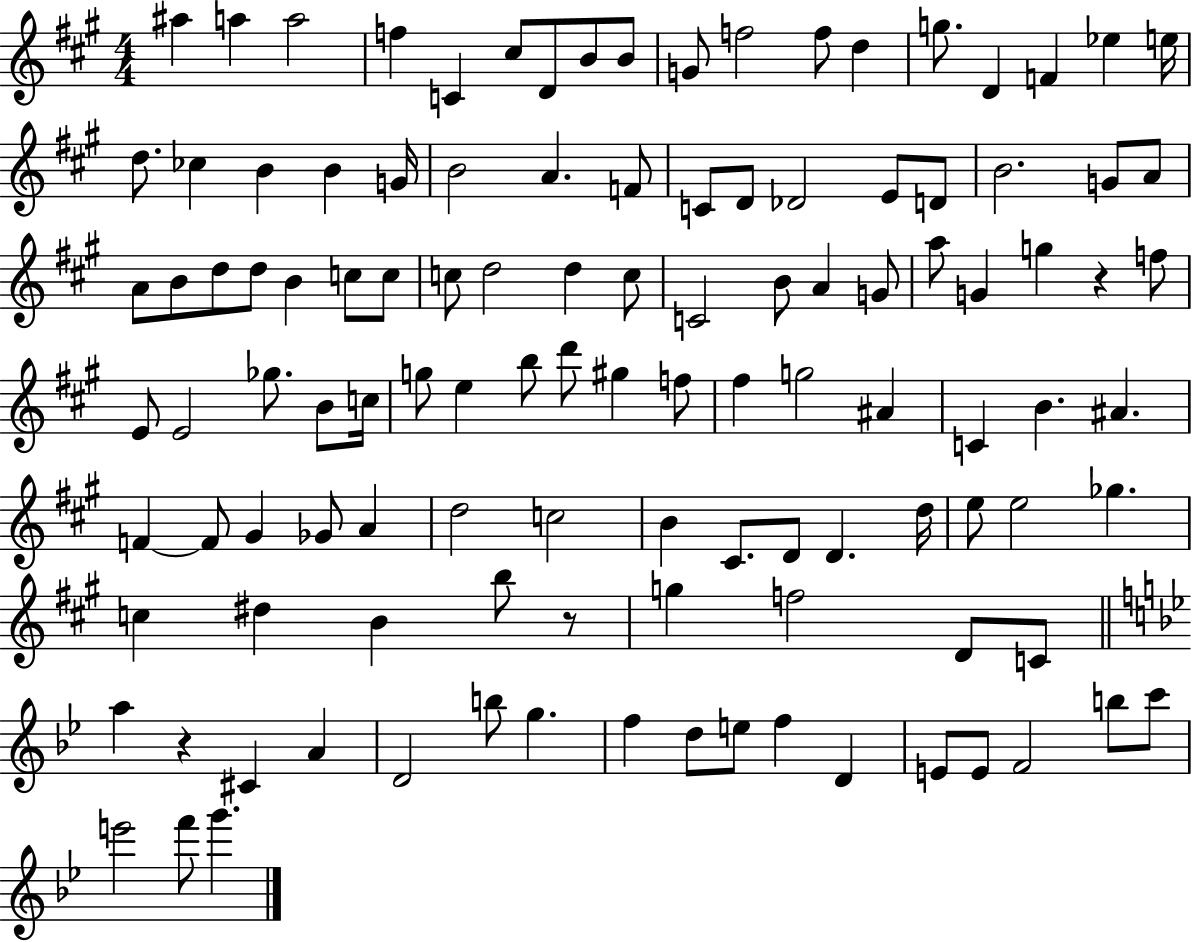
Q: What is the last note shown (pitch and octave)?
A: G6